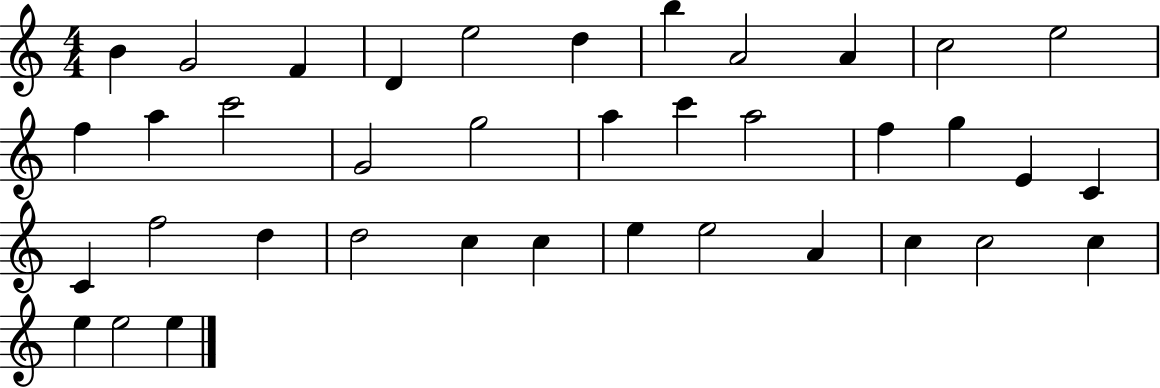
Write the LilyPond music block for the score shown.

{
  \clef treble
  \numericTimeSignature
  \time 4/4
  \key c \major
  b'4 g'2 f'4 | d'4 e''2 d''4 | b''4 a'2 a'4 | c''2 e''2 | \break f''4 a''4 c'''2 | g'2 g''2 | a''4 c'''4 a''2 | f''4 g''4 e'4 c'4 | \break c'4 f''2 d''4 | d''2 c''4 c''4 | e''4 e''2 a'4 | c''4 c''2 c''4 | \break e''4 e''2 e''4 | \bar "|."
}